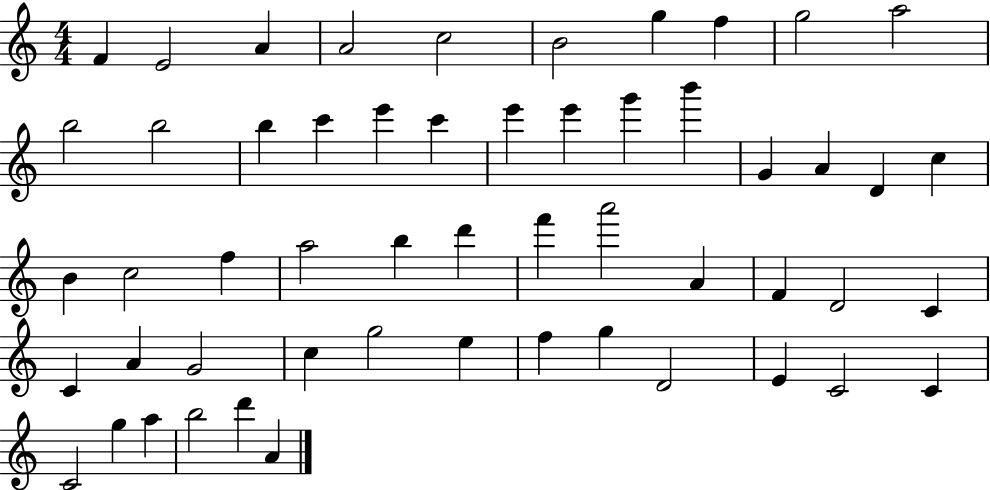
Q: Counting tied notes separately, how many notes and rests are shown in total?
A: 54